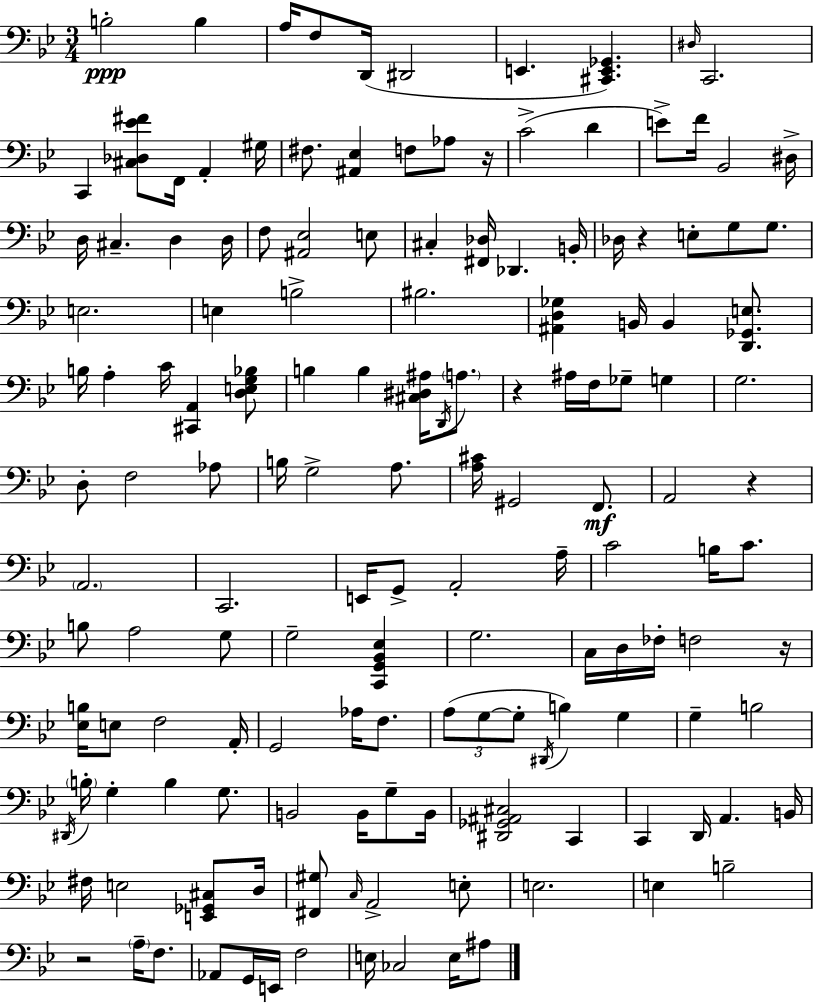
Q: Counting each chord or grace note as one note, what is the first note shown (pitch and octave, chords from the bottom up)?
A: B3